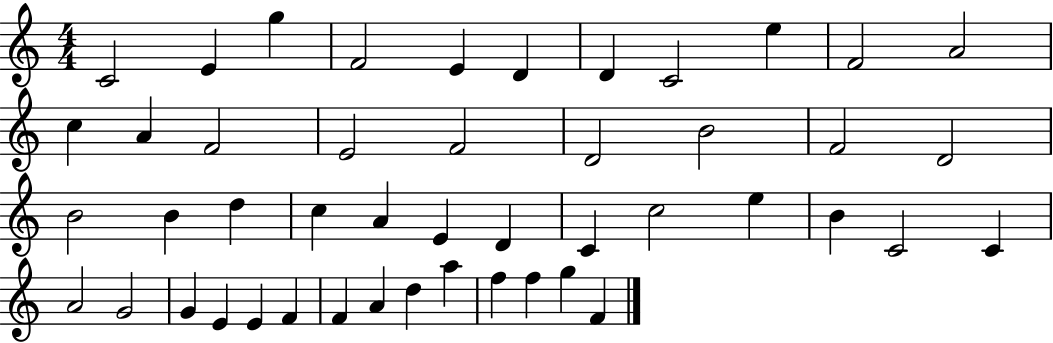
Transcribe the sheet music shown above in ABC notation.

X:1
T:
M:4/4
L:1/8
K:C
C4 E2 g2 | F4 E2 D2 | D2 C4 e2 | F4 A4 |
c2 A2 F4 | E4 F4 | D4 B4 | F4 D4 |
B4 B2 d2 | c2 A2 E2 D2 | C2 c4 e2 | B2 C4 C2 |
A4 G4 | G2 E2 E2 F2 | F2 A2 d2 a2 | f2 f2 g2 F2 |]